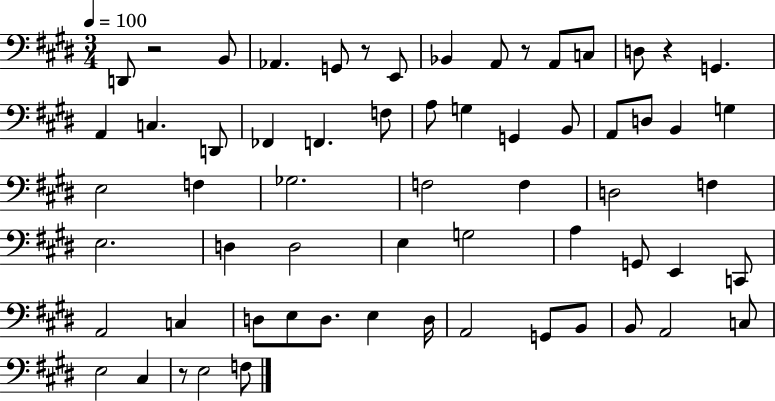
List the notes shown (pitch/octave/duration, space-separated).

D2/e R/h B2/e Ab2/q. G2/e R/e E2/e Bb2/q A2/e R/e A2/e C3/e D3/e R/q G2/q. A2/q C3/q. D2/e Fb2/q F2/q. F3/e A3/e G3/q G2/q B2/e A2/e D3/e B2/q G3/q E3/h F3/q Gb3/h. F3/h F3/q D3/h F3/q E3/h. D3/q D3/h E3/q G3/h A3/q G2/e E2/q C2/e A2/h C3/q D3/e E3/e D3/e. E3/q D3/s A2/h G2/e B2/e B2/e A2/h C3/e E3/h C#3/q R/e E3/h F3/e